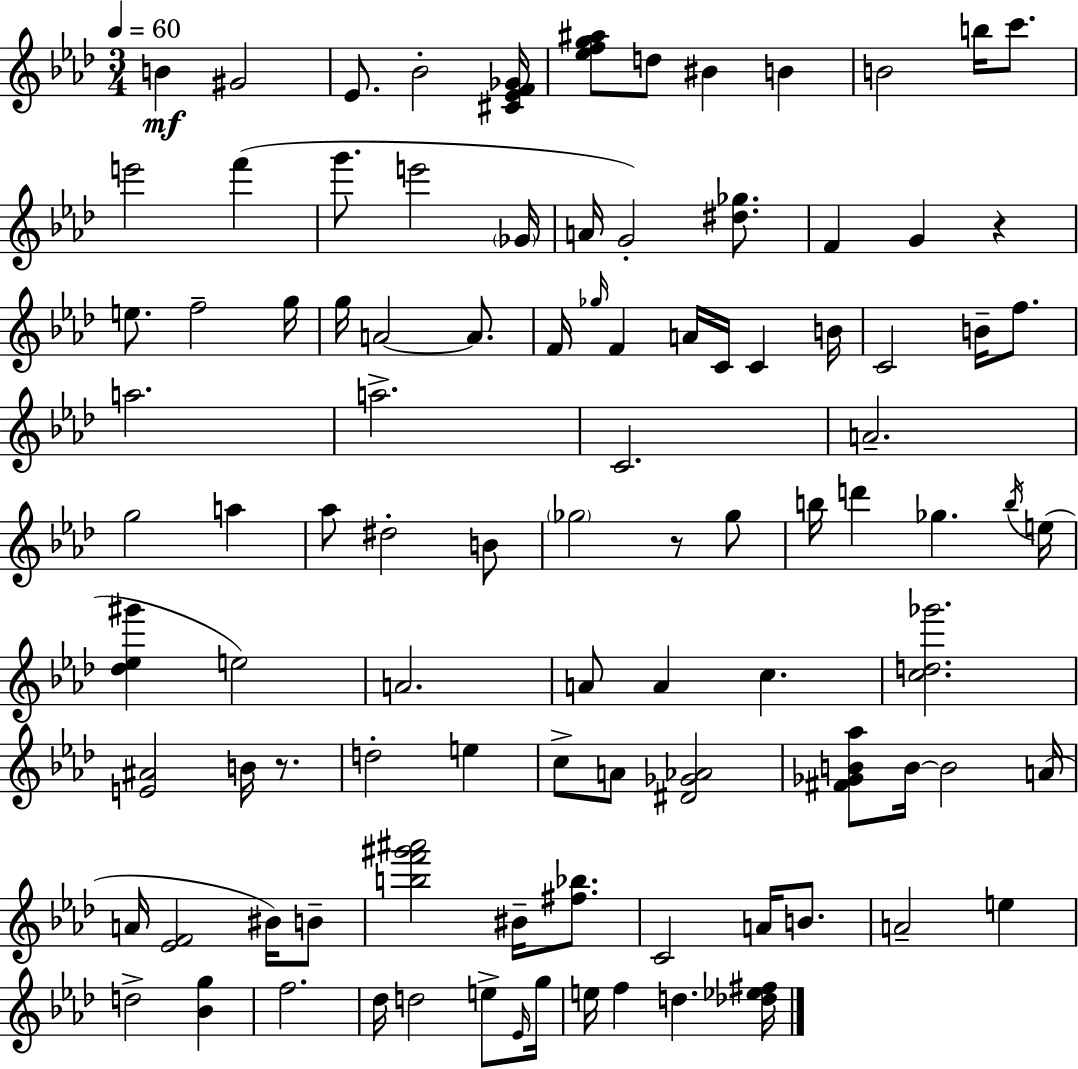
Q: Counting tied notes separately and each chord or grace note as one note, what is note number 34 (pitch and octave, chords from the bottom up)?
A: C4